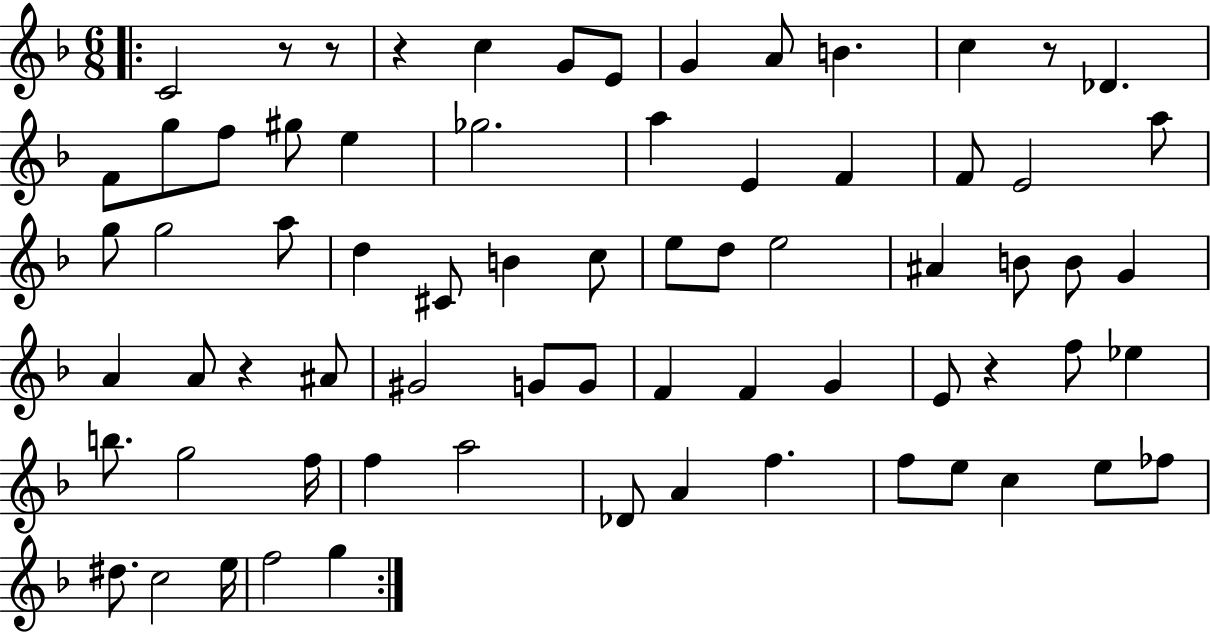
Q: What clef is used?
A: treble